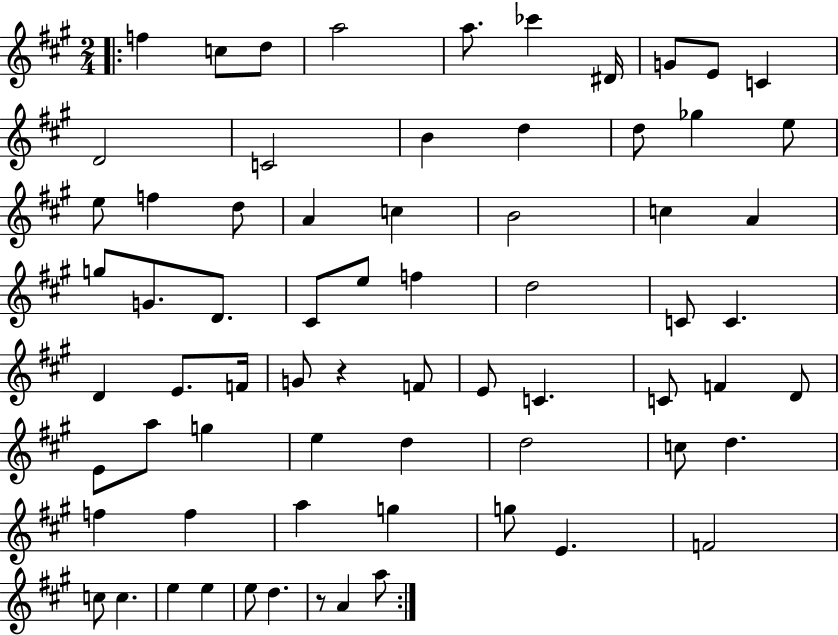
X:1
T:
M:2/4
L:1/8
K:A
|: =f2 =c d | a4 | a3/2 _c'2 ^D/2 | =G E =C2 |
D4 | =C4 | B2 d2 | d _g2 e |
e =f2 d | A2 =c2 | B4 | =c2 A2 |
=g =G3/2 D3/2 | C e =f2 | d4 | =C =C3 |
D2 E3/2 =F/2 | =G z2 =F | E =C3 | =C =F2 D |
E a =g2 | e2 d2 | d4 | =c d3 |
=f2 =f2 | a2 =g2 | =g E3 | =F4 |
=c =c3 | e2 e2 | e d3 | z A2 a :|